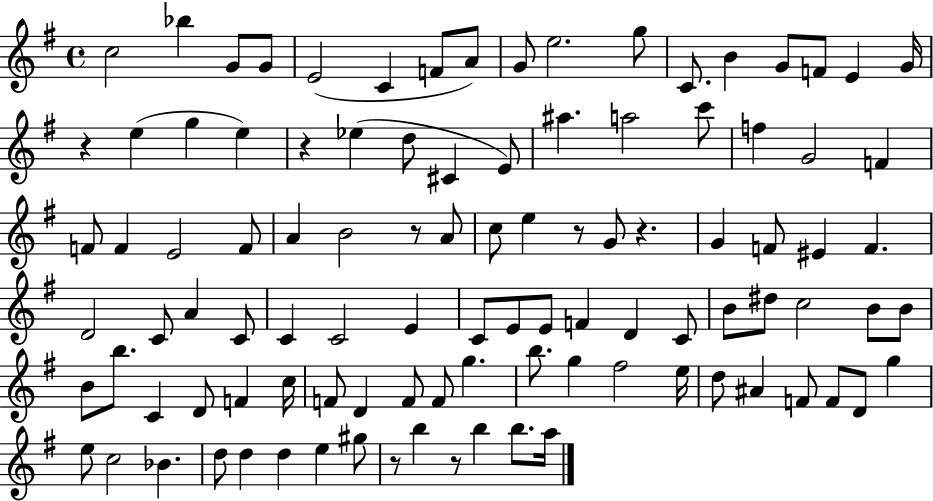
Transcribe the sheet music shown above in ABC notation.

X:1
T:
M:C
L:1/8
K:G
c4 _b2 G G | (E4 C2 =F A) | G e6 g | C3/2 B2 G =F E2 G/2 |
z2 (e2 g2 e2) | z2 (_e2 d ^C2 =E) | ^a3 =a4 c' | =f2 G4 =F2 |
=F =F2 E4 =F | A2 B4 z A | c e2 z G z3 | G2 =F ^E2 =F3 |
D4 C A2 C | C2 C4 E2 | C E E =F2 D2 C | B ^d c4 B B |
B b3/2 C2 D =F2 c/2 | =F D2 =F =F g3 | b3/2 g2 f4 e/2 | d ^A2 =F =F D g2 |
e c4 _B3 | d d2 d2 e2 ^g | z b2 z b2 b3/2 a/2 |]